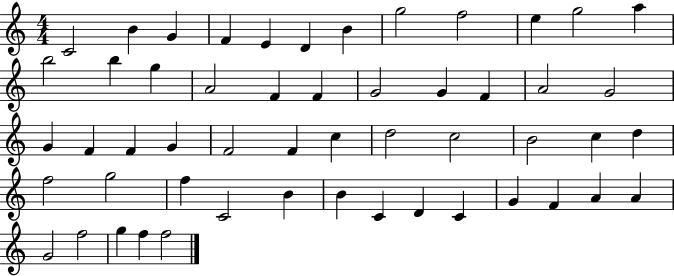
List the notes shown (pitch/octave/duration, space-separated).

C4/h B4/q G4/q F4/q E4/q D4/q B4/q G5/h F5/h E5/q G5/h A5/q B5/h B5/q G5/q A4/h F4/q F4/q G4/h G4/q F4/q A4/h G4/h G4/q F4/q F4/q G4/q F4/h F4/q C5/q D5/h C5/h B4/h C5/q D5/q F5/h G5/h F5/q C4/h B4/q B4/q C4/q D4/q C4/q G4/q F4/q A4/q A4/q G4/h F5/h G5/q F5/q F5/h